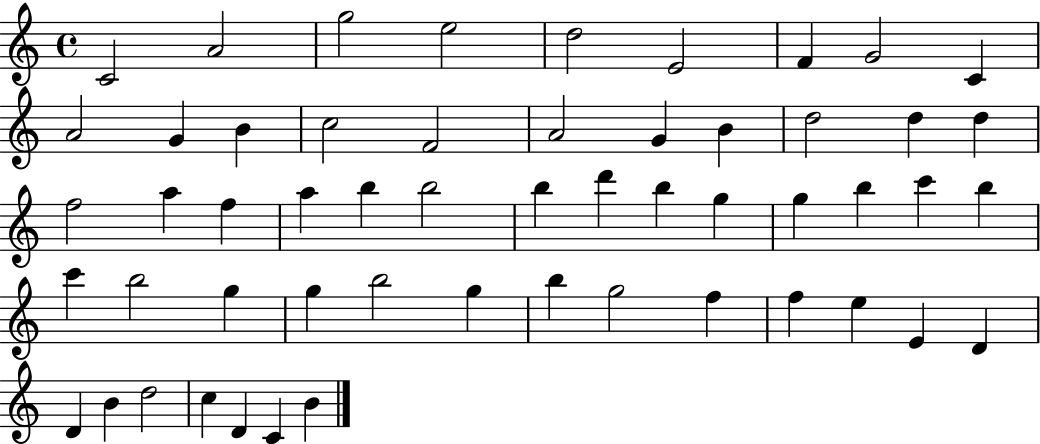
{
  \clef treble
  \time 4/4
  \defaultTimeSignature
  \key c \major
  c'2 a'2 | g''2 e''2 | d''2 e'2 | f'4 g'2 c'4 | \break a'2 g'4 b'4 | c''2 f'2 | a'2 g'4 b'4 | d''2 d''4 d''4 | \break f''2 a''4 f''4 | a''4 b''4 b''2 | b''4 d'''4 b''4 g''4 | g''4 b''4 c'''4 b''4 | \break c'''4 b''2 g''4 | g''4 b''2 g''4 | b''4 g''2 f''4 | f''4 e''4 e'4 d'4 | \break d'4 b'4 d''2 | c''4 d'4 c'4 b'4 | \bar "|."
}